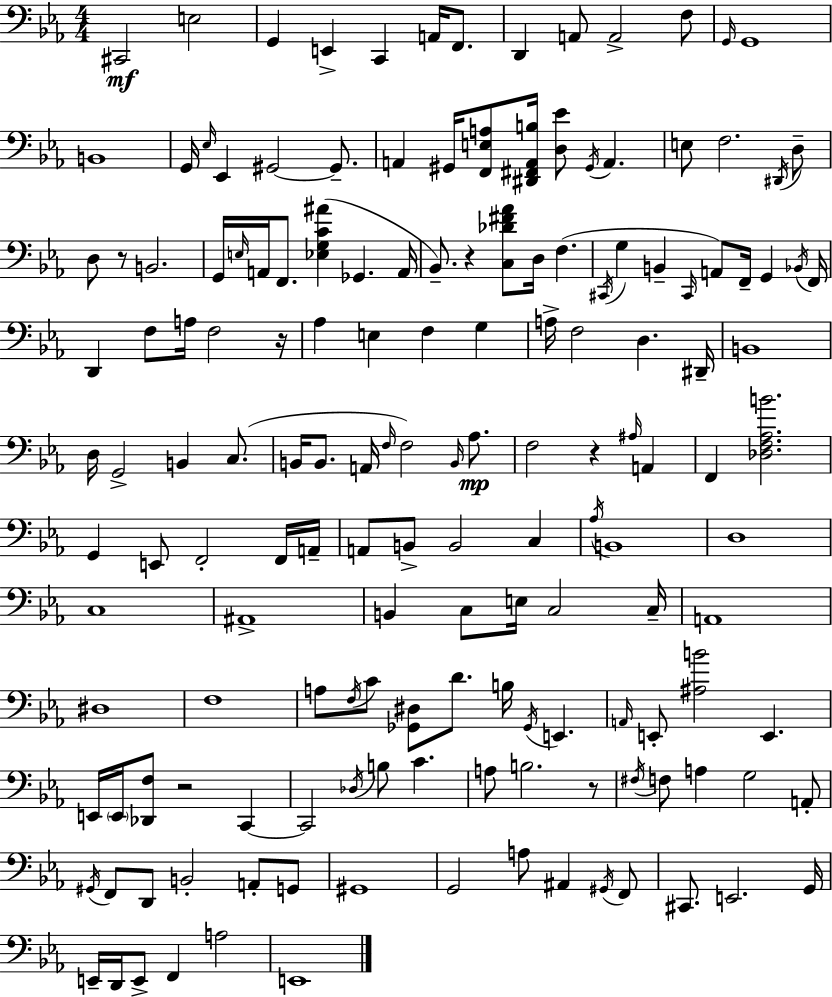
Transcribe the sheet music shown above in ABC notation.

X:1
T:
M:4/4
L:1/8
K:Cm clef=bass
!mf!^C,,4 =E,4 | G,,2 !accent!=E,,2 C,,2 =A,,/2 F,,3/2 | D,,2 =A,, !accent!=A,,4 F, | {G,,/2} G,,8 |
=B,,8 | G,,/2 {E,/2} E,,2 ^G,,4- !tenuto!^G,,3/2 | =A,,2 ^G,,/2 [F,,=E,=A,] [^D,,^F,,=A,,=B,]/2 [=D,_E] {/^G,,/2} =A,,3 | =E, F,6 {/^D,,/2} !tenuto!=D, |
D, z =B,,6 | G,,/2 {=E,/2} =A,,/2 F,,3/2 ([_E,G,C^A]2 _G,,3 =A,,/2 | !tenuto!B,,3/2) z2 [C,_D^FA] =D,/2 (=F,3 | {/^C,,/2} G,2 !tenuto!=B,,2 {^C,,/2} =A,,) !tenuto!F,,/2 G,,2 {/_B,,/2} F,,/2 |
D,,2 F, =A,/2 F,4 z/2 | A,2 =E,2 F,2 G,2 | !accent!=A,/2 F,4 D,3 !tenuto!^D,,/2 | =B,,8 |
D,/2 !accent!G,,4 =B,,2 (C,3/2 | =B,,/2 =B,,3/2 =A,,/2 {F,/2} F,4) {=B,,/2} !mp!_A,3/2 | F,4 z2 {^A,/2} =A,,2 | F,,2 [_D,F,A,=B]6 |
G,,2 =E,, .F,,4 F,,/2 !tenuto!=A,,/2 | =A,, !accent!=B,, =B,,4 C,2 | {/A,/2} =B,,8 | D,8 |
C,8 | !accent!^A,,8 | =B,,2 C, =E,/2 C,4 !tenuto!C,/2 | =A,,8 |
^D,8 | F,8 | =A, {/F,/2} C [_G,,^D,] =D3/2 =B,/2 {/_G,,/2} =E,,3 | {=A,,/2} .=E,, [^A,=B]4 =E,,3 |
=E,,/2 =E,,/2 [_D,,F,] z4 C,,2- | C,,4 {/_D,/2} =B, C3 | =A, =B,6 z | {/^F,/2} =F, =A,2 G,4 .=A,, |
{/^G,,/2} F,, D,, .=B,,4 .=A,, =G,, | ^G,,8 | G,,4 =A, ^A,,2 {/^G,,/2} F,, | ^C,,3/2 =E,,6 G,,/2 |
!tenuto!=E,,/2 D,,/2 !accent!=E,, F,,2 =A,4 | =E,,8 |]